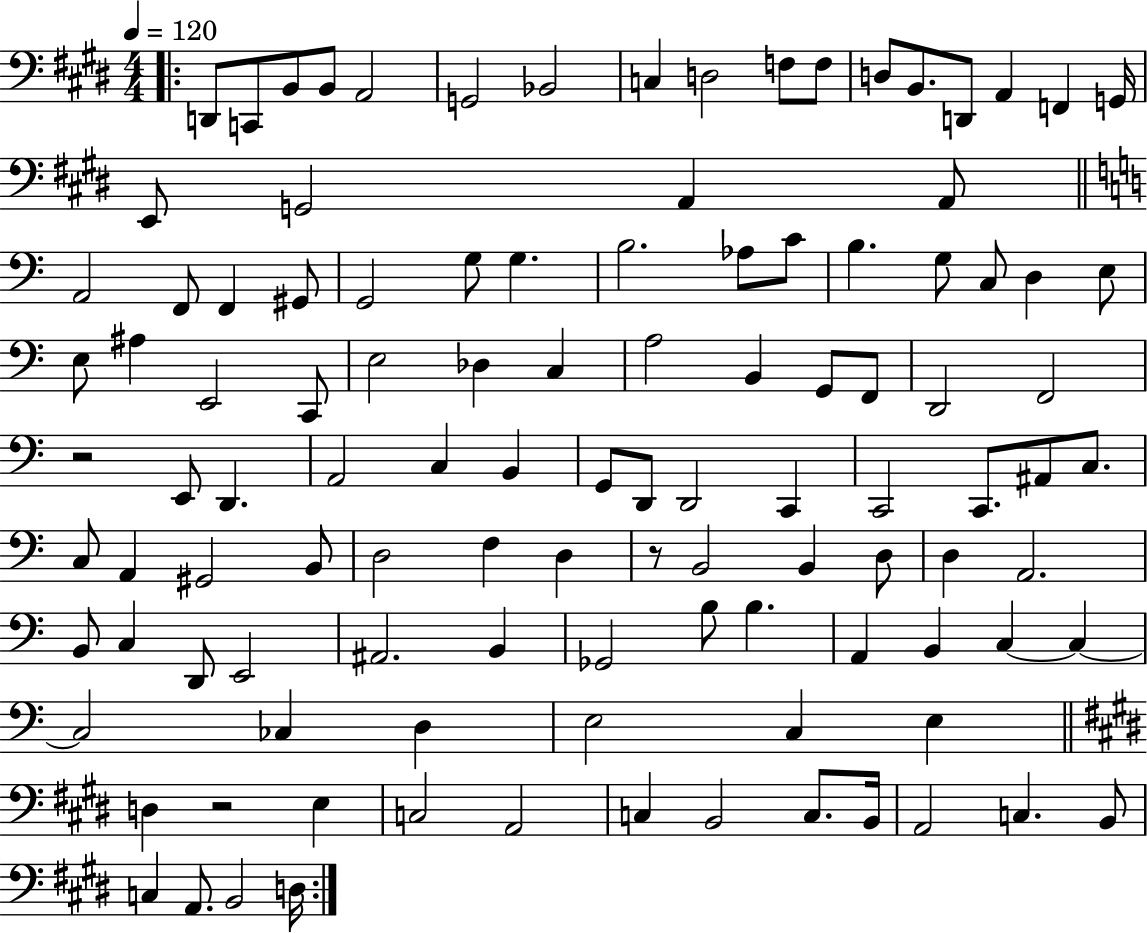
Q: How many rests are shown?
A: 3